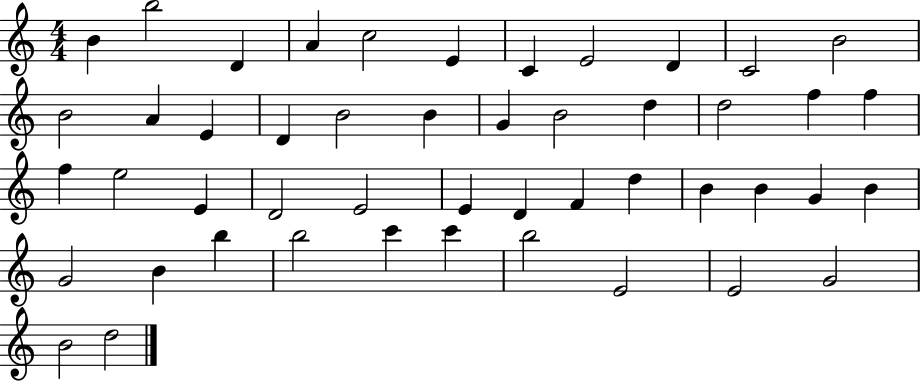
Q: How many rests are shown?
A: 0